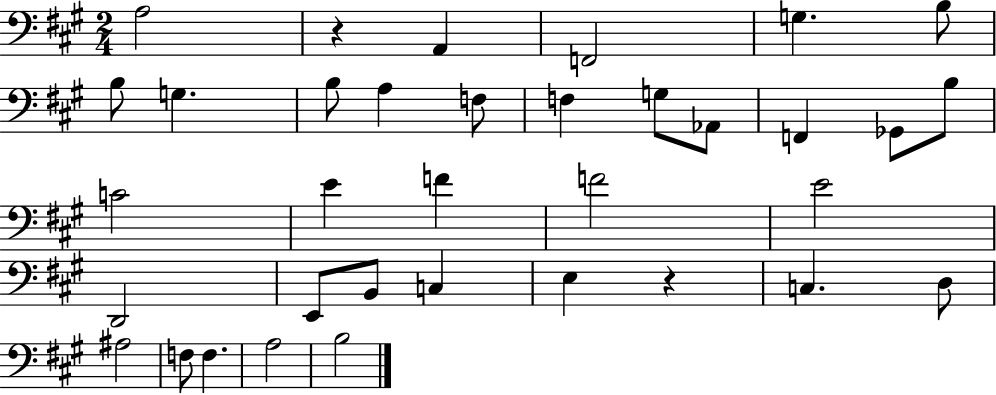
{
  \clef bass
  \numericTimeSignature
  \time 2/4
  \key a \major
  a2 | r4 a,4 | f,2 | g4. b8 | \break b8 g4. | b8 a4 f8 | f4 g8 aes,8 | f,4 ges,8 b8 | \break c'2 | e'4 f'4 | f'2 | e'2 | \break d,2 | e,8 b,8 c4 | e4 r4 | c4. d8 | \break ais2 | f8 f4. | a2 | b2 | \break \bar "|."
}